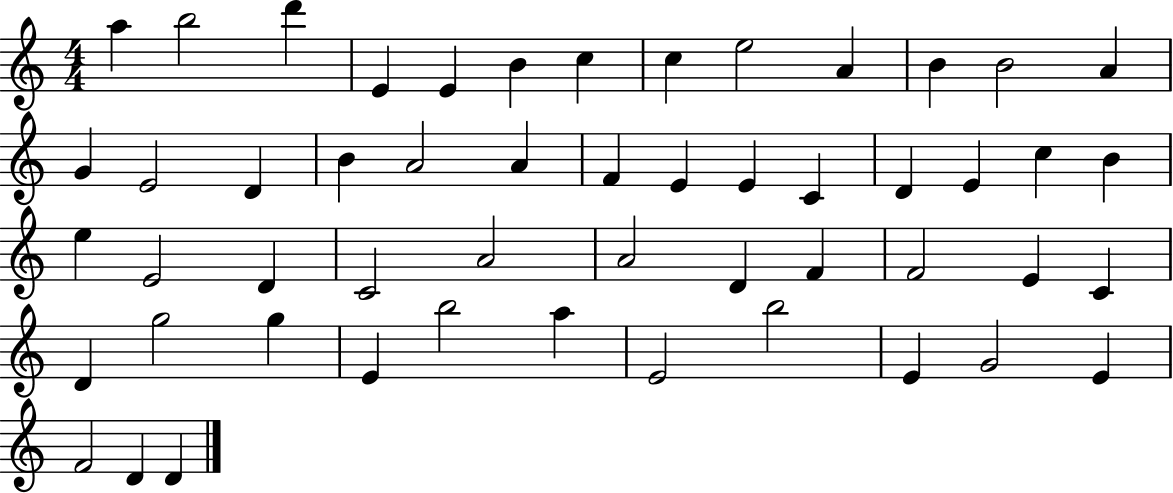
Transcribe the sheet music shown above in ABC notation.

X:1
T:
M:4/4
L:1/8
K:C
a2 b4 d'2 | E2 E2 B2 c2 | c2 e4 A2 | B2 B4 A2 |
G2 E4 D2 | B2 A4 A2 | F2 E2 E2 C2 | D2 E2 c2 B2 |
e2 E4 D2 | C4 A4 | A4 D2 F2 | F4 E2 C2 |
D2 g4 g2 | E2 b4 a2 | E4 b4 | E2 G4 E2 |
F4 D2 D2 |]